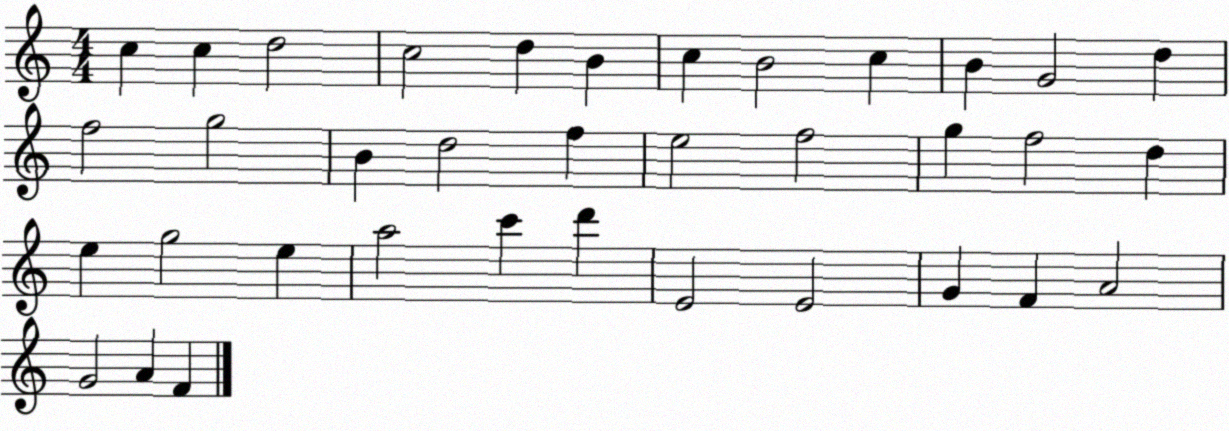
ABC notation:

X:1
T:
M:4/4
L:1/8
K:C
c2 c2 d4 | c4 d2 B2 | c2 B4 c2 | B2 G4 d2 |
f4 g4 | B2 d4 f2 | e4 f4 | g2 f4 d2 |
e2 g4 e2 | a4 c'2 d'2 | E4 E4 | G2 F2 A4 |
G4 A2 F2 |]